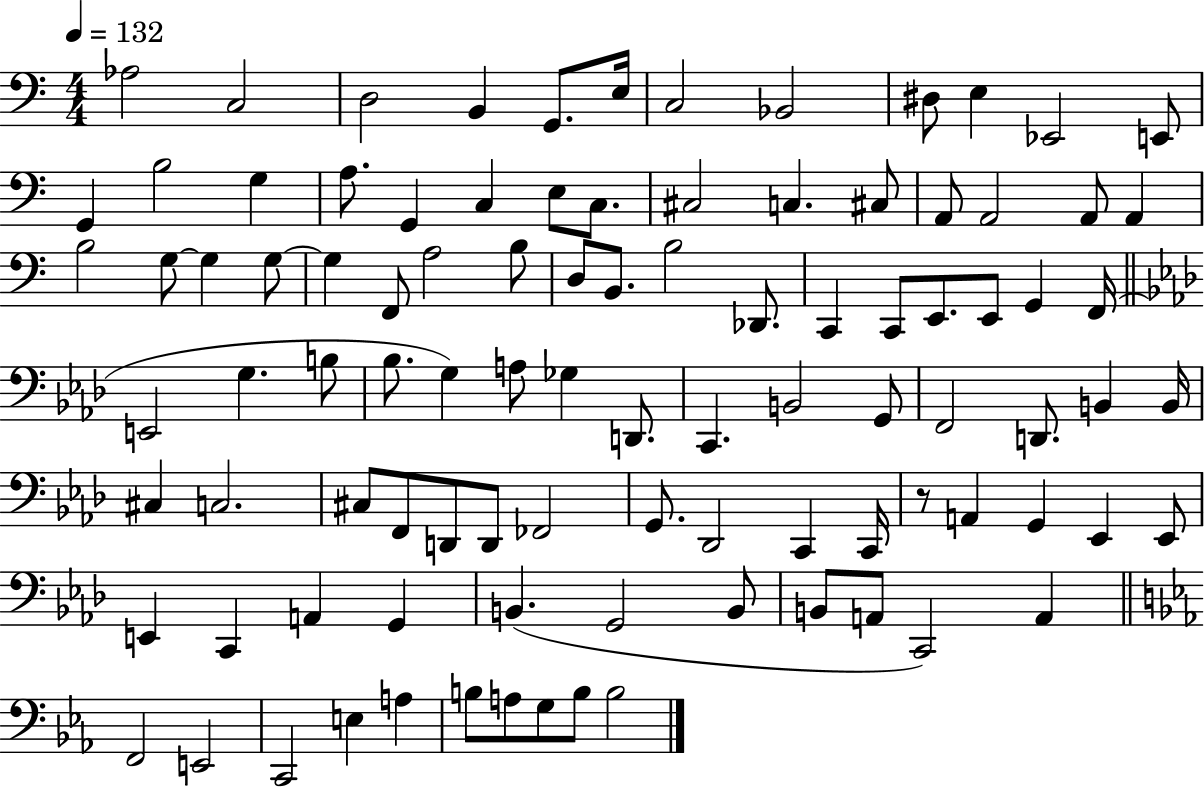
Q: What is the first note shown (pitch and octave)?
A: Ab3